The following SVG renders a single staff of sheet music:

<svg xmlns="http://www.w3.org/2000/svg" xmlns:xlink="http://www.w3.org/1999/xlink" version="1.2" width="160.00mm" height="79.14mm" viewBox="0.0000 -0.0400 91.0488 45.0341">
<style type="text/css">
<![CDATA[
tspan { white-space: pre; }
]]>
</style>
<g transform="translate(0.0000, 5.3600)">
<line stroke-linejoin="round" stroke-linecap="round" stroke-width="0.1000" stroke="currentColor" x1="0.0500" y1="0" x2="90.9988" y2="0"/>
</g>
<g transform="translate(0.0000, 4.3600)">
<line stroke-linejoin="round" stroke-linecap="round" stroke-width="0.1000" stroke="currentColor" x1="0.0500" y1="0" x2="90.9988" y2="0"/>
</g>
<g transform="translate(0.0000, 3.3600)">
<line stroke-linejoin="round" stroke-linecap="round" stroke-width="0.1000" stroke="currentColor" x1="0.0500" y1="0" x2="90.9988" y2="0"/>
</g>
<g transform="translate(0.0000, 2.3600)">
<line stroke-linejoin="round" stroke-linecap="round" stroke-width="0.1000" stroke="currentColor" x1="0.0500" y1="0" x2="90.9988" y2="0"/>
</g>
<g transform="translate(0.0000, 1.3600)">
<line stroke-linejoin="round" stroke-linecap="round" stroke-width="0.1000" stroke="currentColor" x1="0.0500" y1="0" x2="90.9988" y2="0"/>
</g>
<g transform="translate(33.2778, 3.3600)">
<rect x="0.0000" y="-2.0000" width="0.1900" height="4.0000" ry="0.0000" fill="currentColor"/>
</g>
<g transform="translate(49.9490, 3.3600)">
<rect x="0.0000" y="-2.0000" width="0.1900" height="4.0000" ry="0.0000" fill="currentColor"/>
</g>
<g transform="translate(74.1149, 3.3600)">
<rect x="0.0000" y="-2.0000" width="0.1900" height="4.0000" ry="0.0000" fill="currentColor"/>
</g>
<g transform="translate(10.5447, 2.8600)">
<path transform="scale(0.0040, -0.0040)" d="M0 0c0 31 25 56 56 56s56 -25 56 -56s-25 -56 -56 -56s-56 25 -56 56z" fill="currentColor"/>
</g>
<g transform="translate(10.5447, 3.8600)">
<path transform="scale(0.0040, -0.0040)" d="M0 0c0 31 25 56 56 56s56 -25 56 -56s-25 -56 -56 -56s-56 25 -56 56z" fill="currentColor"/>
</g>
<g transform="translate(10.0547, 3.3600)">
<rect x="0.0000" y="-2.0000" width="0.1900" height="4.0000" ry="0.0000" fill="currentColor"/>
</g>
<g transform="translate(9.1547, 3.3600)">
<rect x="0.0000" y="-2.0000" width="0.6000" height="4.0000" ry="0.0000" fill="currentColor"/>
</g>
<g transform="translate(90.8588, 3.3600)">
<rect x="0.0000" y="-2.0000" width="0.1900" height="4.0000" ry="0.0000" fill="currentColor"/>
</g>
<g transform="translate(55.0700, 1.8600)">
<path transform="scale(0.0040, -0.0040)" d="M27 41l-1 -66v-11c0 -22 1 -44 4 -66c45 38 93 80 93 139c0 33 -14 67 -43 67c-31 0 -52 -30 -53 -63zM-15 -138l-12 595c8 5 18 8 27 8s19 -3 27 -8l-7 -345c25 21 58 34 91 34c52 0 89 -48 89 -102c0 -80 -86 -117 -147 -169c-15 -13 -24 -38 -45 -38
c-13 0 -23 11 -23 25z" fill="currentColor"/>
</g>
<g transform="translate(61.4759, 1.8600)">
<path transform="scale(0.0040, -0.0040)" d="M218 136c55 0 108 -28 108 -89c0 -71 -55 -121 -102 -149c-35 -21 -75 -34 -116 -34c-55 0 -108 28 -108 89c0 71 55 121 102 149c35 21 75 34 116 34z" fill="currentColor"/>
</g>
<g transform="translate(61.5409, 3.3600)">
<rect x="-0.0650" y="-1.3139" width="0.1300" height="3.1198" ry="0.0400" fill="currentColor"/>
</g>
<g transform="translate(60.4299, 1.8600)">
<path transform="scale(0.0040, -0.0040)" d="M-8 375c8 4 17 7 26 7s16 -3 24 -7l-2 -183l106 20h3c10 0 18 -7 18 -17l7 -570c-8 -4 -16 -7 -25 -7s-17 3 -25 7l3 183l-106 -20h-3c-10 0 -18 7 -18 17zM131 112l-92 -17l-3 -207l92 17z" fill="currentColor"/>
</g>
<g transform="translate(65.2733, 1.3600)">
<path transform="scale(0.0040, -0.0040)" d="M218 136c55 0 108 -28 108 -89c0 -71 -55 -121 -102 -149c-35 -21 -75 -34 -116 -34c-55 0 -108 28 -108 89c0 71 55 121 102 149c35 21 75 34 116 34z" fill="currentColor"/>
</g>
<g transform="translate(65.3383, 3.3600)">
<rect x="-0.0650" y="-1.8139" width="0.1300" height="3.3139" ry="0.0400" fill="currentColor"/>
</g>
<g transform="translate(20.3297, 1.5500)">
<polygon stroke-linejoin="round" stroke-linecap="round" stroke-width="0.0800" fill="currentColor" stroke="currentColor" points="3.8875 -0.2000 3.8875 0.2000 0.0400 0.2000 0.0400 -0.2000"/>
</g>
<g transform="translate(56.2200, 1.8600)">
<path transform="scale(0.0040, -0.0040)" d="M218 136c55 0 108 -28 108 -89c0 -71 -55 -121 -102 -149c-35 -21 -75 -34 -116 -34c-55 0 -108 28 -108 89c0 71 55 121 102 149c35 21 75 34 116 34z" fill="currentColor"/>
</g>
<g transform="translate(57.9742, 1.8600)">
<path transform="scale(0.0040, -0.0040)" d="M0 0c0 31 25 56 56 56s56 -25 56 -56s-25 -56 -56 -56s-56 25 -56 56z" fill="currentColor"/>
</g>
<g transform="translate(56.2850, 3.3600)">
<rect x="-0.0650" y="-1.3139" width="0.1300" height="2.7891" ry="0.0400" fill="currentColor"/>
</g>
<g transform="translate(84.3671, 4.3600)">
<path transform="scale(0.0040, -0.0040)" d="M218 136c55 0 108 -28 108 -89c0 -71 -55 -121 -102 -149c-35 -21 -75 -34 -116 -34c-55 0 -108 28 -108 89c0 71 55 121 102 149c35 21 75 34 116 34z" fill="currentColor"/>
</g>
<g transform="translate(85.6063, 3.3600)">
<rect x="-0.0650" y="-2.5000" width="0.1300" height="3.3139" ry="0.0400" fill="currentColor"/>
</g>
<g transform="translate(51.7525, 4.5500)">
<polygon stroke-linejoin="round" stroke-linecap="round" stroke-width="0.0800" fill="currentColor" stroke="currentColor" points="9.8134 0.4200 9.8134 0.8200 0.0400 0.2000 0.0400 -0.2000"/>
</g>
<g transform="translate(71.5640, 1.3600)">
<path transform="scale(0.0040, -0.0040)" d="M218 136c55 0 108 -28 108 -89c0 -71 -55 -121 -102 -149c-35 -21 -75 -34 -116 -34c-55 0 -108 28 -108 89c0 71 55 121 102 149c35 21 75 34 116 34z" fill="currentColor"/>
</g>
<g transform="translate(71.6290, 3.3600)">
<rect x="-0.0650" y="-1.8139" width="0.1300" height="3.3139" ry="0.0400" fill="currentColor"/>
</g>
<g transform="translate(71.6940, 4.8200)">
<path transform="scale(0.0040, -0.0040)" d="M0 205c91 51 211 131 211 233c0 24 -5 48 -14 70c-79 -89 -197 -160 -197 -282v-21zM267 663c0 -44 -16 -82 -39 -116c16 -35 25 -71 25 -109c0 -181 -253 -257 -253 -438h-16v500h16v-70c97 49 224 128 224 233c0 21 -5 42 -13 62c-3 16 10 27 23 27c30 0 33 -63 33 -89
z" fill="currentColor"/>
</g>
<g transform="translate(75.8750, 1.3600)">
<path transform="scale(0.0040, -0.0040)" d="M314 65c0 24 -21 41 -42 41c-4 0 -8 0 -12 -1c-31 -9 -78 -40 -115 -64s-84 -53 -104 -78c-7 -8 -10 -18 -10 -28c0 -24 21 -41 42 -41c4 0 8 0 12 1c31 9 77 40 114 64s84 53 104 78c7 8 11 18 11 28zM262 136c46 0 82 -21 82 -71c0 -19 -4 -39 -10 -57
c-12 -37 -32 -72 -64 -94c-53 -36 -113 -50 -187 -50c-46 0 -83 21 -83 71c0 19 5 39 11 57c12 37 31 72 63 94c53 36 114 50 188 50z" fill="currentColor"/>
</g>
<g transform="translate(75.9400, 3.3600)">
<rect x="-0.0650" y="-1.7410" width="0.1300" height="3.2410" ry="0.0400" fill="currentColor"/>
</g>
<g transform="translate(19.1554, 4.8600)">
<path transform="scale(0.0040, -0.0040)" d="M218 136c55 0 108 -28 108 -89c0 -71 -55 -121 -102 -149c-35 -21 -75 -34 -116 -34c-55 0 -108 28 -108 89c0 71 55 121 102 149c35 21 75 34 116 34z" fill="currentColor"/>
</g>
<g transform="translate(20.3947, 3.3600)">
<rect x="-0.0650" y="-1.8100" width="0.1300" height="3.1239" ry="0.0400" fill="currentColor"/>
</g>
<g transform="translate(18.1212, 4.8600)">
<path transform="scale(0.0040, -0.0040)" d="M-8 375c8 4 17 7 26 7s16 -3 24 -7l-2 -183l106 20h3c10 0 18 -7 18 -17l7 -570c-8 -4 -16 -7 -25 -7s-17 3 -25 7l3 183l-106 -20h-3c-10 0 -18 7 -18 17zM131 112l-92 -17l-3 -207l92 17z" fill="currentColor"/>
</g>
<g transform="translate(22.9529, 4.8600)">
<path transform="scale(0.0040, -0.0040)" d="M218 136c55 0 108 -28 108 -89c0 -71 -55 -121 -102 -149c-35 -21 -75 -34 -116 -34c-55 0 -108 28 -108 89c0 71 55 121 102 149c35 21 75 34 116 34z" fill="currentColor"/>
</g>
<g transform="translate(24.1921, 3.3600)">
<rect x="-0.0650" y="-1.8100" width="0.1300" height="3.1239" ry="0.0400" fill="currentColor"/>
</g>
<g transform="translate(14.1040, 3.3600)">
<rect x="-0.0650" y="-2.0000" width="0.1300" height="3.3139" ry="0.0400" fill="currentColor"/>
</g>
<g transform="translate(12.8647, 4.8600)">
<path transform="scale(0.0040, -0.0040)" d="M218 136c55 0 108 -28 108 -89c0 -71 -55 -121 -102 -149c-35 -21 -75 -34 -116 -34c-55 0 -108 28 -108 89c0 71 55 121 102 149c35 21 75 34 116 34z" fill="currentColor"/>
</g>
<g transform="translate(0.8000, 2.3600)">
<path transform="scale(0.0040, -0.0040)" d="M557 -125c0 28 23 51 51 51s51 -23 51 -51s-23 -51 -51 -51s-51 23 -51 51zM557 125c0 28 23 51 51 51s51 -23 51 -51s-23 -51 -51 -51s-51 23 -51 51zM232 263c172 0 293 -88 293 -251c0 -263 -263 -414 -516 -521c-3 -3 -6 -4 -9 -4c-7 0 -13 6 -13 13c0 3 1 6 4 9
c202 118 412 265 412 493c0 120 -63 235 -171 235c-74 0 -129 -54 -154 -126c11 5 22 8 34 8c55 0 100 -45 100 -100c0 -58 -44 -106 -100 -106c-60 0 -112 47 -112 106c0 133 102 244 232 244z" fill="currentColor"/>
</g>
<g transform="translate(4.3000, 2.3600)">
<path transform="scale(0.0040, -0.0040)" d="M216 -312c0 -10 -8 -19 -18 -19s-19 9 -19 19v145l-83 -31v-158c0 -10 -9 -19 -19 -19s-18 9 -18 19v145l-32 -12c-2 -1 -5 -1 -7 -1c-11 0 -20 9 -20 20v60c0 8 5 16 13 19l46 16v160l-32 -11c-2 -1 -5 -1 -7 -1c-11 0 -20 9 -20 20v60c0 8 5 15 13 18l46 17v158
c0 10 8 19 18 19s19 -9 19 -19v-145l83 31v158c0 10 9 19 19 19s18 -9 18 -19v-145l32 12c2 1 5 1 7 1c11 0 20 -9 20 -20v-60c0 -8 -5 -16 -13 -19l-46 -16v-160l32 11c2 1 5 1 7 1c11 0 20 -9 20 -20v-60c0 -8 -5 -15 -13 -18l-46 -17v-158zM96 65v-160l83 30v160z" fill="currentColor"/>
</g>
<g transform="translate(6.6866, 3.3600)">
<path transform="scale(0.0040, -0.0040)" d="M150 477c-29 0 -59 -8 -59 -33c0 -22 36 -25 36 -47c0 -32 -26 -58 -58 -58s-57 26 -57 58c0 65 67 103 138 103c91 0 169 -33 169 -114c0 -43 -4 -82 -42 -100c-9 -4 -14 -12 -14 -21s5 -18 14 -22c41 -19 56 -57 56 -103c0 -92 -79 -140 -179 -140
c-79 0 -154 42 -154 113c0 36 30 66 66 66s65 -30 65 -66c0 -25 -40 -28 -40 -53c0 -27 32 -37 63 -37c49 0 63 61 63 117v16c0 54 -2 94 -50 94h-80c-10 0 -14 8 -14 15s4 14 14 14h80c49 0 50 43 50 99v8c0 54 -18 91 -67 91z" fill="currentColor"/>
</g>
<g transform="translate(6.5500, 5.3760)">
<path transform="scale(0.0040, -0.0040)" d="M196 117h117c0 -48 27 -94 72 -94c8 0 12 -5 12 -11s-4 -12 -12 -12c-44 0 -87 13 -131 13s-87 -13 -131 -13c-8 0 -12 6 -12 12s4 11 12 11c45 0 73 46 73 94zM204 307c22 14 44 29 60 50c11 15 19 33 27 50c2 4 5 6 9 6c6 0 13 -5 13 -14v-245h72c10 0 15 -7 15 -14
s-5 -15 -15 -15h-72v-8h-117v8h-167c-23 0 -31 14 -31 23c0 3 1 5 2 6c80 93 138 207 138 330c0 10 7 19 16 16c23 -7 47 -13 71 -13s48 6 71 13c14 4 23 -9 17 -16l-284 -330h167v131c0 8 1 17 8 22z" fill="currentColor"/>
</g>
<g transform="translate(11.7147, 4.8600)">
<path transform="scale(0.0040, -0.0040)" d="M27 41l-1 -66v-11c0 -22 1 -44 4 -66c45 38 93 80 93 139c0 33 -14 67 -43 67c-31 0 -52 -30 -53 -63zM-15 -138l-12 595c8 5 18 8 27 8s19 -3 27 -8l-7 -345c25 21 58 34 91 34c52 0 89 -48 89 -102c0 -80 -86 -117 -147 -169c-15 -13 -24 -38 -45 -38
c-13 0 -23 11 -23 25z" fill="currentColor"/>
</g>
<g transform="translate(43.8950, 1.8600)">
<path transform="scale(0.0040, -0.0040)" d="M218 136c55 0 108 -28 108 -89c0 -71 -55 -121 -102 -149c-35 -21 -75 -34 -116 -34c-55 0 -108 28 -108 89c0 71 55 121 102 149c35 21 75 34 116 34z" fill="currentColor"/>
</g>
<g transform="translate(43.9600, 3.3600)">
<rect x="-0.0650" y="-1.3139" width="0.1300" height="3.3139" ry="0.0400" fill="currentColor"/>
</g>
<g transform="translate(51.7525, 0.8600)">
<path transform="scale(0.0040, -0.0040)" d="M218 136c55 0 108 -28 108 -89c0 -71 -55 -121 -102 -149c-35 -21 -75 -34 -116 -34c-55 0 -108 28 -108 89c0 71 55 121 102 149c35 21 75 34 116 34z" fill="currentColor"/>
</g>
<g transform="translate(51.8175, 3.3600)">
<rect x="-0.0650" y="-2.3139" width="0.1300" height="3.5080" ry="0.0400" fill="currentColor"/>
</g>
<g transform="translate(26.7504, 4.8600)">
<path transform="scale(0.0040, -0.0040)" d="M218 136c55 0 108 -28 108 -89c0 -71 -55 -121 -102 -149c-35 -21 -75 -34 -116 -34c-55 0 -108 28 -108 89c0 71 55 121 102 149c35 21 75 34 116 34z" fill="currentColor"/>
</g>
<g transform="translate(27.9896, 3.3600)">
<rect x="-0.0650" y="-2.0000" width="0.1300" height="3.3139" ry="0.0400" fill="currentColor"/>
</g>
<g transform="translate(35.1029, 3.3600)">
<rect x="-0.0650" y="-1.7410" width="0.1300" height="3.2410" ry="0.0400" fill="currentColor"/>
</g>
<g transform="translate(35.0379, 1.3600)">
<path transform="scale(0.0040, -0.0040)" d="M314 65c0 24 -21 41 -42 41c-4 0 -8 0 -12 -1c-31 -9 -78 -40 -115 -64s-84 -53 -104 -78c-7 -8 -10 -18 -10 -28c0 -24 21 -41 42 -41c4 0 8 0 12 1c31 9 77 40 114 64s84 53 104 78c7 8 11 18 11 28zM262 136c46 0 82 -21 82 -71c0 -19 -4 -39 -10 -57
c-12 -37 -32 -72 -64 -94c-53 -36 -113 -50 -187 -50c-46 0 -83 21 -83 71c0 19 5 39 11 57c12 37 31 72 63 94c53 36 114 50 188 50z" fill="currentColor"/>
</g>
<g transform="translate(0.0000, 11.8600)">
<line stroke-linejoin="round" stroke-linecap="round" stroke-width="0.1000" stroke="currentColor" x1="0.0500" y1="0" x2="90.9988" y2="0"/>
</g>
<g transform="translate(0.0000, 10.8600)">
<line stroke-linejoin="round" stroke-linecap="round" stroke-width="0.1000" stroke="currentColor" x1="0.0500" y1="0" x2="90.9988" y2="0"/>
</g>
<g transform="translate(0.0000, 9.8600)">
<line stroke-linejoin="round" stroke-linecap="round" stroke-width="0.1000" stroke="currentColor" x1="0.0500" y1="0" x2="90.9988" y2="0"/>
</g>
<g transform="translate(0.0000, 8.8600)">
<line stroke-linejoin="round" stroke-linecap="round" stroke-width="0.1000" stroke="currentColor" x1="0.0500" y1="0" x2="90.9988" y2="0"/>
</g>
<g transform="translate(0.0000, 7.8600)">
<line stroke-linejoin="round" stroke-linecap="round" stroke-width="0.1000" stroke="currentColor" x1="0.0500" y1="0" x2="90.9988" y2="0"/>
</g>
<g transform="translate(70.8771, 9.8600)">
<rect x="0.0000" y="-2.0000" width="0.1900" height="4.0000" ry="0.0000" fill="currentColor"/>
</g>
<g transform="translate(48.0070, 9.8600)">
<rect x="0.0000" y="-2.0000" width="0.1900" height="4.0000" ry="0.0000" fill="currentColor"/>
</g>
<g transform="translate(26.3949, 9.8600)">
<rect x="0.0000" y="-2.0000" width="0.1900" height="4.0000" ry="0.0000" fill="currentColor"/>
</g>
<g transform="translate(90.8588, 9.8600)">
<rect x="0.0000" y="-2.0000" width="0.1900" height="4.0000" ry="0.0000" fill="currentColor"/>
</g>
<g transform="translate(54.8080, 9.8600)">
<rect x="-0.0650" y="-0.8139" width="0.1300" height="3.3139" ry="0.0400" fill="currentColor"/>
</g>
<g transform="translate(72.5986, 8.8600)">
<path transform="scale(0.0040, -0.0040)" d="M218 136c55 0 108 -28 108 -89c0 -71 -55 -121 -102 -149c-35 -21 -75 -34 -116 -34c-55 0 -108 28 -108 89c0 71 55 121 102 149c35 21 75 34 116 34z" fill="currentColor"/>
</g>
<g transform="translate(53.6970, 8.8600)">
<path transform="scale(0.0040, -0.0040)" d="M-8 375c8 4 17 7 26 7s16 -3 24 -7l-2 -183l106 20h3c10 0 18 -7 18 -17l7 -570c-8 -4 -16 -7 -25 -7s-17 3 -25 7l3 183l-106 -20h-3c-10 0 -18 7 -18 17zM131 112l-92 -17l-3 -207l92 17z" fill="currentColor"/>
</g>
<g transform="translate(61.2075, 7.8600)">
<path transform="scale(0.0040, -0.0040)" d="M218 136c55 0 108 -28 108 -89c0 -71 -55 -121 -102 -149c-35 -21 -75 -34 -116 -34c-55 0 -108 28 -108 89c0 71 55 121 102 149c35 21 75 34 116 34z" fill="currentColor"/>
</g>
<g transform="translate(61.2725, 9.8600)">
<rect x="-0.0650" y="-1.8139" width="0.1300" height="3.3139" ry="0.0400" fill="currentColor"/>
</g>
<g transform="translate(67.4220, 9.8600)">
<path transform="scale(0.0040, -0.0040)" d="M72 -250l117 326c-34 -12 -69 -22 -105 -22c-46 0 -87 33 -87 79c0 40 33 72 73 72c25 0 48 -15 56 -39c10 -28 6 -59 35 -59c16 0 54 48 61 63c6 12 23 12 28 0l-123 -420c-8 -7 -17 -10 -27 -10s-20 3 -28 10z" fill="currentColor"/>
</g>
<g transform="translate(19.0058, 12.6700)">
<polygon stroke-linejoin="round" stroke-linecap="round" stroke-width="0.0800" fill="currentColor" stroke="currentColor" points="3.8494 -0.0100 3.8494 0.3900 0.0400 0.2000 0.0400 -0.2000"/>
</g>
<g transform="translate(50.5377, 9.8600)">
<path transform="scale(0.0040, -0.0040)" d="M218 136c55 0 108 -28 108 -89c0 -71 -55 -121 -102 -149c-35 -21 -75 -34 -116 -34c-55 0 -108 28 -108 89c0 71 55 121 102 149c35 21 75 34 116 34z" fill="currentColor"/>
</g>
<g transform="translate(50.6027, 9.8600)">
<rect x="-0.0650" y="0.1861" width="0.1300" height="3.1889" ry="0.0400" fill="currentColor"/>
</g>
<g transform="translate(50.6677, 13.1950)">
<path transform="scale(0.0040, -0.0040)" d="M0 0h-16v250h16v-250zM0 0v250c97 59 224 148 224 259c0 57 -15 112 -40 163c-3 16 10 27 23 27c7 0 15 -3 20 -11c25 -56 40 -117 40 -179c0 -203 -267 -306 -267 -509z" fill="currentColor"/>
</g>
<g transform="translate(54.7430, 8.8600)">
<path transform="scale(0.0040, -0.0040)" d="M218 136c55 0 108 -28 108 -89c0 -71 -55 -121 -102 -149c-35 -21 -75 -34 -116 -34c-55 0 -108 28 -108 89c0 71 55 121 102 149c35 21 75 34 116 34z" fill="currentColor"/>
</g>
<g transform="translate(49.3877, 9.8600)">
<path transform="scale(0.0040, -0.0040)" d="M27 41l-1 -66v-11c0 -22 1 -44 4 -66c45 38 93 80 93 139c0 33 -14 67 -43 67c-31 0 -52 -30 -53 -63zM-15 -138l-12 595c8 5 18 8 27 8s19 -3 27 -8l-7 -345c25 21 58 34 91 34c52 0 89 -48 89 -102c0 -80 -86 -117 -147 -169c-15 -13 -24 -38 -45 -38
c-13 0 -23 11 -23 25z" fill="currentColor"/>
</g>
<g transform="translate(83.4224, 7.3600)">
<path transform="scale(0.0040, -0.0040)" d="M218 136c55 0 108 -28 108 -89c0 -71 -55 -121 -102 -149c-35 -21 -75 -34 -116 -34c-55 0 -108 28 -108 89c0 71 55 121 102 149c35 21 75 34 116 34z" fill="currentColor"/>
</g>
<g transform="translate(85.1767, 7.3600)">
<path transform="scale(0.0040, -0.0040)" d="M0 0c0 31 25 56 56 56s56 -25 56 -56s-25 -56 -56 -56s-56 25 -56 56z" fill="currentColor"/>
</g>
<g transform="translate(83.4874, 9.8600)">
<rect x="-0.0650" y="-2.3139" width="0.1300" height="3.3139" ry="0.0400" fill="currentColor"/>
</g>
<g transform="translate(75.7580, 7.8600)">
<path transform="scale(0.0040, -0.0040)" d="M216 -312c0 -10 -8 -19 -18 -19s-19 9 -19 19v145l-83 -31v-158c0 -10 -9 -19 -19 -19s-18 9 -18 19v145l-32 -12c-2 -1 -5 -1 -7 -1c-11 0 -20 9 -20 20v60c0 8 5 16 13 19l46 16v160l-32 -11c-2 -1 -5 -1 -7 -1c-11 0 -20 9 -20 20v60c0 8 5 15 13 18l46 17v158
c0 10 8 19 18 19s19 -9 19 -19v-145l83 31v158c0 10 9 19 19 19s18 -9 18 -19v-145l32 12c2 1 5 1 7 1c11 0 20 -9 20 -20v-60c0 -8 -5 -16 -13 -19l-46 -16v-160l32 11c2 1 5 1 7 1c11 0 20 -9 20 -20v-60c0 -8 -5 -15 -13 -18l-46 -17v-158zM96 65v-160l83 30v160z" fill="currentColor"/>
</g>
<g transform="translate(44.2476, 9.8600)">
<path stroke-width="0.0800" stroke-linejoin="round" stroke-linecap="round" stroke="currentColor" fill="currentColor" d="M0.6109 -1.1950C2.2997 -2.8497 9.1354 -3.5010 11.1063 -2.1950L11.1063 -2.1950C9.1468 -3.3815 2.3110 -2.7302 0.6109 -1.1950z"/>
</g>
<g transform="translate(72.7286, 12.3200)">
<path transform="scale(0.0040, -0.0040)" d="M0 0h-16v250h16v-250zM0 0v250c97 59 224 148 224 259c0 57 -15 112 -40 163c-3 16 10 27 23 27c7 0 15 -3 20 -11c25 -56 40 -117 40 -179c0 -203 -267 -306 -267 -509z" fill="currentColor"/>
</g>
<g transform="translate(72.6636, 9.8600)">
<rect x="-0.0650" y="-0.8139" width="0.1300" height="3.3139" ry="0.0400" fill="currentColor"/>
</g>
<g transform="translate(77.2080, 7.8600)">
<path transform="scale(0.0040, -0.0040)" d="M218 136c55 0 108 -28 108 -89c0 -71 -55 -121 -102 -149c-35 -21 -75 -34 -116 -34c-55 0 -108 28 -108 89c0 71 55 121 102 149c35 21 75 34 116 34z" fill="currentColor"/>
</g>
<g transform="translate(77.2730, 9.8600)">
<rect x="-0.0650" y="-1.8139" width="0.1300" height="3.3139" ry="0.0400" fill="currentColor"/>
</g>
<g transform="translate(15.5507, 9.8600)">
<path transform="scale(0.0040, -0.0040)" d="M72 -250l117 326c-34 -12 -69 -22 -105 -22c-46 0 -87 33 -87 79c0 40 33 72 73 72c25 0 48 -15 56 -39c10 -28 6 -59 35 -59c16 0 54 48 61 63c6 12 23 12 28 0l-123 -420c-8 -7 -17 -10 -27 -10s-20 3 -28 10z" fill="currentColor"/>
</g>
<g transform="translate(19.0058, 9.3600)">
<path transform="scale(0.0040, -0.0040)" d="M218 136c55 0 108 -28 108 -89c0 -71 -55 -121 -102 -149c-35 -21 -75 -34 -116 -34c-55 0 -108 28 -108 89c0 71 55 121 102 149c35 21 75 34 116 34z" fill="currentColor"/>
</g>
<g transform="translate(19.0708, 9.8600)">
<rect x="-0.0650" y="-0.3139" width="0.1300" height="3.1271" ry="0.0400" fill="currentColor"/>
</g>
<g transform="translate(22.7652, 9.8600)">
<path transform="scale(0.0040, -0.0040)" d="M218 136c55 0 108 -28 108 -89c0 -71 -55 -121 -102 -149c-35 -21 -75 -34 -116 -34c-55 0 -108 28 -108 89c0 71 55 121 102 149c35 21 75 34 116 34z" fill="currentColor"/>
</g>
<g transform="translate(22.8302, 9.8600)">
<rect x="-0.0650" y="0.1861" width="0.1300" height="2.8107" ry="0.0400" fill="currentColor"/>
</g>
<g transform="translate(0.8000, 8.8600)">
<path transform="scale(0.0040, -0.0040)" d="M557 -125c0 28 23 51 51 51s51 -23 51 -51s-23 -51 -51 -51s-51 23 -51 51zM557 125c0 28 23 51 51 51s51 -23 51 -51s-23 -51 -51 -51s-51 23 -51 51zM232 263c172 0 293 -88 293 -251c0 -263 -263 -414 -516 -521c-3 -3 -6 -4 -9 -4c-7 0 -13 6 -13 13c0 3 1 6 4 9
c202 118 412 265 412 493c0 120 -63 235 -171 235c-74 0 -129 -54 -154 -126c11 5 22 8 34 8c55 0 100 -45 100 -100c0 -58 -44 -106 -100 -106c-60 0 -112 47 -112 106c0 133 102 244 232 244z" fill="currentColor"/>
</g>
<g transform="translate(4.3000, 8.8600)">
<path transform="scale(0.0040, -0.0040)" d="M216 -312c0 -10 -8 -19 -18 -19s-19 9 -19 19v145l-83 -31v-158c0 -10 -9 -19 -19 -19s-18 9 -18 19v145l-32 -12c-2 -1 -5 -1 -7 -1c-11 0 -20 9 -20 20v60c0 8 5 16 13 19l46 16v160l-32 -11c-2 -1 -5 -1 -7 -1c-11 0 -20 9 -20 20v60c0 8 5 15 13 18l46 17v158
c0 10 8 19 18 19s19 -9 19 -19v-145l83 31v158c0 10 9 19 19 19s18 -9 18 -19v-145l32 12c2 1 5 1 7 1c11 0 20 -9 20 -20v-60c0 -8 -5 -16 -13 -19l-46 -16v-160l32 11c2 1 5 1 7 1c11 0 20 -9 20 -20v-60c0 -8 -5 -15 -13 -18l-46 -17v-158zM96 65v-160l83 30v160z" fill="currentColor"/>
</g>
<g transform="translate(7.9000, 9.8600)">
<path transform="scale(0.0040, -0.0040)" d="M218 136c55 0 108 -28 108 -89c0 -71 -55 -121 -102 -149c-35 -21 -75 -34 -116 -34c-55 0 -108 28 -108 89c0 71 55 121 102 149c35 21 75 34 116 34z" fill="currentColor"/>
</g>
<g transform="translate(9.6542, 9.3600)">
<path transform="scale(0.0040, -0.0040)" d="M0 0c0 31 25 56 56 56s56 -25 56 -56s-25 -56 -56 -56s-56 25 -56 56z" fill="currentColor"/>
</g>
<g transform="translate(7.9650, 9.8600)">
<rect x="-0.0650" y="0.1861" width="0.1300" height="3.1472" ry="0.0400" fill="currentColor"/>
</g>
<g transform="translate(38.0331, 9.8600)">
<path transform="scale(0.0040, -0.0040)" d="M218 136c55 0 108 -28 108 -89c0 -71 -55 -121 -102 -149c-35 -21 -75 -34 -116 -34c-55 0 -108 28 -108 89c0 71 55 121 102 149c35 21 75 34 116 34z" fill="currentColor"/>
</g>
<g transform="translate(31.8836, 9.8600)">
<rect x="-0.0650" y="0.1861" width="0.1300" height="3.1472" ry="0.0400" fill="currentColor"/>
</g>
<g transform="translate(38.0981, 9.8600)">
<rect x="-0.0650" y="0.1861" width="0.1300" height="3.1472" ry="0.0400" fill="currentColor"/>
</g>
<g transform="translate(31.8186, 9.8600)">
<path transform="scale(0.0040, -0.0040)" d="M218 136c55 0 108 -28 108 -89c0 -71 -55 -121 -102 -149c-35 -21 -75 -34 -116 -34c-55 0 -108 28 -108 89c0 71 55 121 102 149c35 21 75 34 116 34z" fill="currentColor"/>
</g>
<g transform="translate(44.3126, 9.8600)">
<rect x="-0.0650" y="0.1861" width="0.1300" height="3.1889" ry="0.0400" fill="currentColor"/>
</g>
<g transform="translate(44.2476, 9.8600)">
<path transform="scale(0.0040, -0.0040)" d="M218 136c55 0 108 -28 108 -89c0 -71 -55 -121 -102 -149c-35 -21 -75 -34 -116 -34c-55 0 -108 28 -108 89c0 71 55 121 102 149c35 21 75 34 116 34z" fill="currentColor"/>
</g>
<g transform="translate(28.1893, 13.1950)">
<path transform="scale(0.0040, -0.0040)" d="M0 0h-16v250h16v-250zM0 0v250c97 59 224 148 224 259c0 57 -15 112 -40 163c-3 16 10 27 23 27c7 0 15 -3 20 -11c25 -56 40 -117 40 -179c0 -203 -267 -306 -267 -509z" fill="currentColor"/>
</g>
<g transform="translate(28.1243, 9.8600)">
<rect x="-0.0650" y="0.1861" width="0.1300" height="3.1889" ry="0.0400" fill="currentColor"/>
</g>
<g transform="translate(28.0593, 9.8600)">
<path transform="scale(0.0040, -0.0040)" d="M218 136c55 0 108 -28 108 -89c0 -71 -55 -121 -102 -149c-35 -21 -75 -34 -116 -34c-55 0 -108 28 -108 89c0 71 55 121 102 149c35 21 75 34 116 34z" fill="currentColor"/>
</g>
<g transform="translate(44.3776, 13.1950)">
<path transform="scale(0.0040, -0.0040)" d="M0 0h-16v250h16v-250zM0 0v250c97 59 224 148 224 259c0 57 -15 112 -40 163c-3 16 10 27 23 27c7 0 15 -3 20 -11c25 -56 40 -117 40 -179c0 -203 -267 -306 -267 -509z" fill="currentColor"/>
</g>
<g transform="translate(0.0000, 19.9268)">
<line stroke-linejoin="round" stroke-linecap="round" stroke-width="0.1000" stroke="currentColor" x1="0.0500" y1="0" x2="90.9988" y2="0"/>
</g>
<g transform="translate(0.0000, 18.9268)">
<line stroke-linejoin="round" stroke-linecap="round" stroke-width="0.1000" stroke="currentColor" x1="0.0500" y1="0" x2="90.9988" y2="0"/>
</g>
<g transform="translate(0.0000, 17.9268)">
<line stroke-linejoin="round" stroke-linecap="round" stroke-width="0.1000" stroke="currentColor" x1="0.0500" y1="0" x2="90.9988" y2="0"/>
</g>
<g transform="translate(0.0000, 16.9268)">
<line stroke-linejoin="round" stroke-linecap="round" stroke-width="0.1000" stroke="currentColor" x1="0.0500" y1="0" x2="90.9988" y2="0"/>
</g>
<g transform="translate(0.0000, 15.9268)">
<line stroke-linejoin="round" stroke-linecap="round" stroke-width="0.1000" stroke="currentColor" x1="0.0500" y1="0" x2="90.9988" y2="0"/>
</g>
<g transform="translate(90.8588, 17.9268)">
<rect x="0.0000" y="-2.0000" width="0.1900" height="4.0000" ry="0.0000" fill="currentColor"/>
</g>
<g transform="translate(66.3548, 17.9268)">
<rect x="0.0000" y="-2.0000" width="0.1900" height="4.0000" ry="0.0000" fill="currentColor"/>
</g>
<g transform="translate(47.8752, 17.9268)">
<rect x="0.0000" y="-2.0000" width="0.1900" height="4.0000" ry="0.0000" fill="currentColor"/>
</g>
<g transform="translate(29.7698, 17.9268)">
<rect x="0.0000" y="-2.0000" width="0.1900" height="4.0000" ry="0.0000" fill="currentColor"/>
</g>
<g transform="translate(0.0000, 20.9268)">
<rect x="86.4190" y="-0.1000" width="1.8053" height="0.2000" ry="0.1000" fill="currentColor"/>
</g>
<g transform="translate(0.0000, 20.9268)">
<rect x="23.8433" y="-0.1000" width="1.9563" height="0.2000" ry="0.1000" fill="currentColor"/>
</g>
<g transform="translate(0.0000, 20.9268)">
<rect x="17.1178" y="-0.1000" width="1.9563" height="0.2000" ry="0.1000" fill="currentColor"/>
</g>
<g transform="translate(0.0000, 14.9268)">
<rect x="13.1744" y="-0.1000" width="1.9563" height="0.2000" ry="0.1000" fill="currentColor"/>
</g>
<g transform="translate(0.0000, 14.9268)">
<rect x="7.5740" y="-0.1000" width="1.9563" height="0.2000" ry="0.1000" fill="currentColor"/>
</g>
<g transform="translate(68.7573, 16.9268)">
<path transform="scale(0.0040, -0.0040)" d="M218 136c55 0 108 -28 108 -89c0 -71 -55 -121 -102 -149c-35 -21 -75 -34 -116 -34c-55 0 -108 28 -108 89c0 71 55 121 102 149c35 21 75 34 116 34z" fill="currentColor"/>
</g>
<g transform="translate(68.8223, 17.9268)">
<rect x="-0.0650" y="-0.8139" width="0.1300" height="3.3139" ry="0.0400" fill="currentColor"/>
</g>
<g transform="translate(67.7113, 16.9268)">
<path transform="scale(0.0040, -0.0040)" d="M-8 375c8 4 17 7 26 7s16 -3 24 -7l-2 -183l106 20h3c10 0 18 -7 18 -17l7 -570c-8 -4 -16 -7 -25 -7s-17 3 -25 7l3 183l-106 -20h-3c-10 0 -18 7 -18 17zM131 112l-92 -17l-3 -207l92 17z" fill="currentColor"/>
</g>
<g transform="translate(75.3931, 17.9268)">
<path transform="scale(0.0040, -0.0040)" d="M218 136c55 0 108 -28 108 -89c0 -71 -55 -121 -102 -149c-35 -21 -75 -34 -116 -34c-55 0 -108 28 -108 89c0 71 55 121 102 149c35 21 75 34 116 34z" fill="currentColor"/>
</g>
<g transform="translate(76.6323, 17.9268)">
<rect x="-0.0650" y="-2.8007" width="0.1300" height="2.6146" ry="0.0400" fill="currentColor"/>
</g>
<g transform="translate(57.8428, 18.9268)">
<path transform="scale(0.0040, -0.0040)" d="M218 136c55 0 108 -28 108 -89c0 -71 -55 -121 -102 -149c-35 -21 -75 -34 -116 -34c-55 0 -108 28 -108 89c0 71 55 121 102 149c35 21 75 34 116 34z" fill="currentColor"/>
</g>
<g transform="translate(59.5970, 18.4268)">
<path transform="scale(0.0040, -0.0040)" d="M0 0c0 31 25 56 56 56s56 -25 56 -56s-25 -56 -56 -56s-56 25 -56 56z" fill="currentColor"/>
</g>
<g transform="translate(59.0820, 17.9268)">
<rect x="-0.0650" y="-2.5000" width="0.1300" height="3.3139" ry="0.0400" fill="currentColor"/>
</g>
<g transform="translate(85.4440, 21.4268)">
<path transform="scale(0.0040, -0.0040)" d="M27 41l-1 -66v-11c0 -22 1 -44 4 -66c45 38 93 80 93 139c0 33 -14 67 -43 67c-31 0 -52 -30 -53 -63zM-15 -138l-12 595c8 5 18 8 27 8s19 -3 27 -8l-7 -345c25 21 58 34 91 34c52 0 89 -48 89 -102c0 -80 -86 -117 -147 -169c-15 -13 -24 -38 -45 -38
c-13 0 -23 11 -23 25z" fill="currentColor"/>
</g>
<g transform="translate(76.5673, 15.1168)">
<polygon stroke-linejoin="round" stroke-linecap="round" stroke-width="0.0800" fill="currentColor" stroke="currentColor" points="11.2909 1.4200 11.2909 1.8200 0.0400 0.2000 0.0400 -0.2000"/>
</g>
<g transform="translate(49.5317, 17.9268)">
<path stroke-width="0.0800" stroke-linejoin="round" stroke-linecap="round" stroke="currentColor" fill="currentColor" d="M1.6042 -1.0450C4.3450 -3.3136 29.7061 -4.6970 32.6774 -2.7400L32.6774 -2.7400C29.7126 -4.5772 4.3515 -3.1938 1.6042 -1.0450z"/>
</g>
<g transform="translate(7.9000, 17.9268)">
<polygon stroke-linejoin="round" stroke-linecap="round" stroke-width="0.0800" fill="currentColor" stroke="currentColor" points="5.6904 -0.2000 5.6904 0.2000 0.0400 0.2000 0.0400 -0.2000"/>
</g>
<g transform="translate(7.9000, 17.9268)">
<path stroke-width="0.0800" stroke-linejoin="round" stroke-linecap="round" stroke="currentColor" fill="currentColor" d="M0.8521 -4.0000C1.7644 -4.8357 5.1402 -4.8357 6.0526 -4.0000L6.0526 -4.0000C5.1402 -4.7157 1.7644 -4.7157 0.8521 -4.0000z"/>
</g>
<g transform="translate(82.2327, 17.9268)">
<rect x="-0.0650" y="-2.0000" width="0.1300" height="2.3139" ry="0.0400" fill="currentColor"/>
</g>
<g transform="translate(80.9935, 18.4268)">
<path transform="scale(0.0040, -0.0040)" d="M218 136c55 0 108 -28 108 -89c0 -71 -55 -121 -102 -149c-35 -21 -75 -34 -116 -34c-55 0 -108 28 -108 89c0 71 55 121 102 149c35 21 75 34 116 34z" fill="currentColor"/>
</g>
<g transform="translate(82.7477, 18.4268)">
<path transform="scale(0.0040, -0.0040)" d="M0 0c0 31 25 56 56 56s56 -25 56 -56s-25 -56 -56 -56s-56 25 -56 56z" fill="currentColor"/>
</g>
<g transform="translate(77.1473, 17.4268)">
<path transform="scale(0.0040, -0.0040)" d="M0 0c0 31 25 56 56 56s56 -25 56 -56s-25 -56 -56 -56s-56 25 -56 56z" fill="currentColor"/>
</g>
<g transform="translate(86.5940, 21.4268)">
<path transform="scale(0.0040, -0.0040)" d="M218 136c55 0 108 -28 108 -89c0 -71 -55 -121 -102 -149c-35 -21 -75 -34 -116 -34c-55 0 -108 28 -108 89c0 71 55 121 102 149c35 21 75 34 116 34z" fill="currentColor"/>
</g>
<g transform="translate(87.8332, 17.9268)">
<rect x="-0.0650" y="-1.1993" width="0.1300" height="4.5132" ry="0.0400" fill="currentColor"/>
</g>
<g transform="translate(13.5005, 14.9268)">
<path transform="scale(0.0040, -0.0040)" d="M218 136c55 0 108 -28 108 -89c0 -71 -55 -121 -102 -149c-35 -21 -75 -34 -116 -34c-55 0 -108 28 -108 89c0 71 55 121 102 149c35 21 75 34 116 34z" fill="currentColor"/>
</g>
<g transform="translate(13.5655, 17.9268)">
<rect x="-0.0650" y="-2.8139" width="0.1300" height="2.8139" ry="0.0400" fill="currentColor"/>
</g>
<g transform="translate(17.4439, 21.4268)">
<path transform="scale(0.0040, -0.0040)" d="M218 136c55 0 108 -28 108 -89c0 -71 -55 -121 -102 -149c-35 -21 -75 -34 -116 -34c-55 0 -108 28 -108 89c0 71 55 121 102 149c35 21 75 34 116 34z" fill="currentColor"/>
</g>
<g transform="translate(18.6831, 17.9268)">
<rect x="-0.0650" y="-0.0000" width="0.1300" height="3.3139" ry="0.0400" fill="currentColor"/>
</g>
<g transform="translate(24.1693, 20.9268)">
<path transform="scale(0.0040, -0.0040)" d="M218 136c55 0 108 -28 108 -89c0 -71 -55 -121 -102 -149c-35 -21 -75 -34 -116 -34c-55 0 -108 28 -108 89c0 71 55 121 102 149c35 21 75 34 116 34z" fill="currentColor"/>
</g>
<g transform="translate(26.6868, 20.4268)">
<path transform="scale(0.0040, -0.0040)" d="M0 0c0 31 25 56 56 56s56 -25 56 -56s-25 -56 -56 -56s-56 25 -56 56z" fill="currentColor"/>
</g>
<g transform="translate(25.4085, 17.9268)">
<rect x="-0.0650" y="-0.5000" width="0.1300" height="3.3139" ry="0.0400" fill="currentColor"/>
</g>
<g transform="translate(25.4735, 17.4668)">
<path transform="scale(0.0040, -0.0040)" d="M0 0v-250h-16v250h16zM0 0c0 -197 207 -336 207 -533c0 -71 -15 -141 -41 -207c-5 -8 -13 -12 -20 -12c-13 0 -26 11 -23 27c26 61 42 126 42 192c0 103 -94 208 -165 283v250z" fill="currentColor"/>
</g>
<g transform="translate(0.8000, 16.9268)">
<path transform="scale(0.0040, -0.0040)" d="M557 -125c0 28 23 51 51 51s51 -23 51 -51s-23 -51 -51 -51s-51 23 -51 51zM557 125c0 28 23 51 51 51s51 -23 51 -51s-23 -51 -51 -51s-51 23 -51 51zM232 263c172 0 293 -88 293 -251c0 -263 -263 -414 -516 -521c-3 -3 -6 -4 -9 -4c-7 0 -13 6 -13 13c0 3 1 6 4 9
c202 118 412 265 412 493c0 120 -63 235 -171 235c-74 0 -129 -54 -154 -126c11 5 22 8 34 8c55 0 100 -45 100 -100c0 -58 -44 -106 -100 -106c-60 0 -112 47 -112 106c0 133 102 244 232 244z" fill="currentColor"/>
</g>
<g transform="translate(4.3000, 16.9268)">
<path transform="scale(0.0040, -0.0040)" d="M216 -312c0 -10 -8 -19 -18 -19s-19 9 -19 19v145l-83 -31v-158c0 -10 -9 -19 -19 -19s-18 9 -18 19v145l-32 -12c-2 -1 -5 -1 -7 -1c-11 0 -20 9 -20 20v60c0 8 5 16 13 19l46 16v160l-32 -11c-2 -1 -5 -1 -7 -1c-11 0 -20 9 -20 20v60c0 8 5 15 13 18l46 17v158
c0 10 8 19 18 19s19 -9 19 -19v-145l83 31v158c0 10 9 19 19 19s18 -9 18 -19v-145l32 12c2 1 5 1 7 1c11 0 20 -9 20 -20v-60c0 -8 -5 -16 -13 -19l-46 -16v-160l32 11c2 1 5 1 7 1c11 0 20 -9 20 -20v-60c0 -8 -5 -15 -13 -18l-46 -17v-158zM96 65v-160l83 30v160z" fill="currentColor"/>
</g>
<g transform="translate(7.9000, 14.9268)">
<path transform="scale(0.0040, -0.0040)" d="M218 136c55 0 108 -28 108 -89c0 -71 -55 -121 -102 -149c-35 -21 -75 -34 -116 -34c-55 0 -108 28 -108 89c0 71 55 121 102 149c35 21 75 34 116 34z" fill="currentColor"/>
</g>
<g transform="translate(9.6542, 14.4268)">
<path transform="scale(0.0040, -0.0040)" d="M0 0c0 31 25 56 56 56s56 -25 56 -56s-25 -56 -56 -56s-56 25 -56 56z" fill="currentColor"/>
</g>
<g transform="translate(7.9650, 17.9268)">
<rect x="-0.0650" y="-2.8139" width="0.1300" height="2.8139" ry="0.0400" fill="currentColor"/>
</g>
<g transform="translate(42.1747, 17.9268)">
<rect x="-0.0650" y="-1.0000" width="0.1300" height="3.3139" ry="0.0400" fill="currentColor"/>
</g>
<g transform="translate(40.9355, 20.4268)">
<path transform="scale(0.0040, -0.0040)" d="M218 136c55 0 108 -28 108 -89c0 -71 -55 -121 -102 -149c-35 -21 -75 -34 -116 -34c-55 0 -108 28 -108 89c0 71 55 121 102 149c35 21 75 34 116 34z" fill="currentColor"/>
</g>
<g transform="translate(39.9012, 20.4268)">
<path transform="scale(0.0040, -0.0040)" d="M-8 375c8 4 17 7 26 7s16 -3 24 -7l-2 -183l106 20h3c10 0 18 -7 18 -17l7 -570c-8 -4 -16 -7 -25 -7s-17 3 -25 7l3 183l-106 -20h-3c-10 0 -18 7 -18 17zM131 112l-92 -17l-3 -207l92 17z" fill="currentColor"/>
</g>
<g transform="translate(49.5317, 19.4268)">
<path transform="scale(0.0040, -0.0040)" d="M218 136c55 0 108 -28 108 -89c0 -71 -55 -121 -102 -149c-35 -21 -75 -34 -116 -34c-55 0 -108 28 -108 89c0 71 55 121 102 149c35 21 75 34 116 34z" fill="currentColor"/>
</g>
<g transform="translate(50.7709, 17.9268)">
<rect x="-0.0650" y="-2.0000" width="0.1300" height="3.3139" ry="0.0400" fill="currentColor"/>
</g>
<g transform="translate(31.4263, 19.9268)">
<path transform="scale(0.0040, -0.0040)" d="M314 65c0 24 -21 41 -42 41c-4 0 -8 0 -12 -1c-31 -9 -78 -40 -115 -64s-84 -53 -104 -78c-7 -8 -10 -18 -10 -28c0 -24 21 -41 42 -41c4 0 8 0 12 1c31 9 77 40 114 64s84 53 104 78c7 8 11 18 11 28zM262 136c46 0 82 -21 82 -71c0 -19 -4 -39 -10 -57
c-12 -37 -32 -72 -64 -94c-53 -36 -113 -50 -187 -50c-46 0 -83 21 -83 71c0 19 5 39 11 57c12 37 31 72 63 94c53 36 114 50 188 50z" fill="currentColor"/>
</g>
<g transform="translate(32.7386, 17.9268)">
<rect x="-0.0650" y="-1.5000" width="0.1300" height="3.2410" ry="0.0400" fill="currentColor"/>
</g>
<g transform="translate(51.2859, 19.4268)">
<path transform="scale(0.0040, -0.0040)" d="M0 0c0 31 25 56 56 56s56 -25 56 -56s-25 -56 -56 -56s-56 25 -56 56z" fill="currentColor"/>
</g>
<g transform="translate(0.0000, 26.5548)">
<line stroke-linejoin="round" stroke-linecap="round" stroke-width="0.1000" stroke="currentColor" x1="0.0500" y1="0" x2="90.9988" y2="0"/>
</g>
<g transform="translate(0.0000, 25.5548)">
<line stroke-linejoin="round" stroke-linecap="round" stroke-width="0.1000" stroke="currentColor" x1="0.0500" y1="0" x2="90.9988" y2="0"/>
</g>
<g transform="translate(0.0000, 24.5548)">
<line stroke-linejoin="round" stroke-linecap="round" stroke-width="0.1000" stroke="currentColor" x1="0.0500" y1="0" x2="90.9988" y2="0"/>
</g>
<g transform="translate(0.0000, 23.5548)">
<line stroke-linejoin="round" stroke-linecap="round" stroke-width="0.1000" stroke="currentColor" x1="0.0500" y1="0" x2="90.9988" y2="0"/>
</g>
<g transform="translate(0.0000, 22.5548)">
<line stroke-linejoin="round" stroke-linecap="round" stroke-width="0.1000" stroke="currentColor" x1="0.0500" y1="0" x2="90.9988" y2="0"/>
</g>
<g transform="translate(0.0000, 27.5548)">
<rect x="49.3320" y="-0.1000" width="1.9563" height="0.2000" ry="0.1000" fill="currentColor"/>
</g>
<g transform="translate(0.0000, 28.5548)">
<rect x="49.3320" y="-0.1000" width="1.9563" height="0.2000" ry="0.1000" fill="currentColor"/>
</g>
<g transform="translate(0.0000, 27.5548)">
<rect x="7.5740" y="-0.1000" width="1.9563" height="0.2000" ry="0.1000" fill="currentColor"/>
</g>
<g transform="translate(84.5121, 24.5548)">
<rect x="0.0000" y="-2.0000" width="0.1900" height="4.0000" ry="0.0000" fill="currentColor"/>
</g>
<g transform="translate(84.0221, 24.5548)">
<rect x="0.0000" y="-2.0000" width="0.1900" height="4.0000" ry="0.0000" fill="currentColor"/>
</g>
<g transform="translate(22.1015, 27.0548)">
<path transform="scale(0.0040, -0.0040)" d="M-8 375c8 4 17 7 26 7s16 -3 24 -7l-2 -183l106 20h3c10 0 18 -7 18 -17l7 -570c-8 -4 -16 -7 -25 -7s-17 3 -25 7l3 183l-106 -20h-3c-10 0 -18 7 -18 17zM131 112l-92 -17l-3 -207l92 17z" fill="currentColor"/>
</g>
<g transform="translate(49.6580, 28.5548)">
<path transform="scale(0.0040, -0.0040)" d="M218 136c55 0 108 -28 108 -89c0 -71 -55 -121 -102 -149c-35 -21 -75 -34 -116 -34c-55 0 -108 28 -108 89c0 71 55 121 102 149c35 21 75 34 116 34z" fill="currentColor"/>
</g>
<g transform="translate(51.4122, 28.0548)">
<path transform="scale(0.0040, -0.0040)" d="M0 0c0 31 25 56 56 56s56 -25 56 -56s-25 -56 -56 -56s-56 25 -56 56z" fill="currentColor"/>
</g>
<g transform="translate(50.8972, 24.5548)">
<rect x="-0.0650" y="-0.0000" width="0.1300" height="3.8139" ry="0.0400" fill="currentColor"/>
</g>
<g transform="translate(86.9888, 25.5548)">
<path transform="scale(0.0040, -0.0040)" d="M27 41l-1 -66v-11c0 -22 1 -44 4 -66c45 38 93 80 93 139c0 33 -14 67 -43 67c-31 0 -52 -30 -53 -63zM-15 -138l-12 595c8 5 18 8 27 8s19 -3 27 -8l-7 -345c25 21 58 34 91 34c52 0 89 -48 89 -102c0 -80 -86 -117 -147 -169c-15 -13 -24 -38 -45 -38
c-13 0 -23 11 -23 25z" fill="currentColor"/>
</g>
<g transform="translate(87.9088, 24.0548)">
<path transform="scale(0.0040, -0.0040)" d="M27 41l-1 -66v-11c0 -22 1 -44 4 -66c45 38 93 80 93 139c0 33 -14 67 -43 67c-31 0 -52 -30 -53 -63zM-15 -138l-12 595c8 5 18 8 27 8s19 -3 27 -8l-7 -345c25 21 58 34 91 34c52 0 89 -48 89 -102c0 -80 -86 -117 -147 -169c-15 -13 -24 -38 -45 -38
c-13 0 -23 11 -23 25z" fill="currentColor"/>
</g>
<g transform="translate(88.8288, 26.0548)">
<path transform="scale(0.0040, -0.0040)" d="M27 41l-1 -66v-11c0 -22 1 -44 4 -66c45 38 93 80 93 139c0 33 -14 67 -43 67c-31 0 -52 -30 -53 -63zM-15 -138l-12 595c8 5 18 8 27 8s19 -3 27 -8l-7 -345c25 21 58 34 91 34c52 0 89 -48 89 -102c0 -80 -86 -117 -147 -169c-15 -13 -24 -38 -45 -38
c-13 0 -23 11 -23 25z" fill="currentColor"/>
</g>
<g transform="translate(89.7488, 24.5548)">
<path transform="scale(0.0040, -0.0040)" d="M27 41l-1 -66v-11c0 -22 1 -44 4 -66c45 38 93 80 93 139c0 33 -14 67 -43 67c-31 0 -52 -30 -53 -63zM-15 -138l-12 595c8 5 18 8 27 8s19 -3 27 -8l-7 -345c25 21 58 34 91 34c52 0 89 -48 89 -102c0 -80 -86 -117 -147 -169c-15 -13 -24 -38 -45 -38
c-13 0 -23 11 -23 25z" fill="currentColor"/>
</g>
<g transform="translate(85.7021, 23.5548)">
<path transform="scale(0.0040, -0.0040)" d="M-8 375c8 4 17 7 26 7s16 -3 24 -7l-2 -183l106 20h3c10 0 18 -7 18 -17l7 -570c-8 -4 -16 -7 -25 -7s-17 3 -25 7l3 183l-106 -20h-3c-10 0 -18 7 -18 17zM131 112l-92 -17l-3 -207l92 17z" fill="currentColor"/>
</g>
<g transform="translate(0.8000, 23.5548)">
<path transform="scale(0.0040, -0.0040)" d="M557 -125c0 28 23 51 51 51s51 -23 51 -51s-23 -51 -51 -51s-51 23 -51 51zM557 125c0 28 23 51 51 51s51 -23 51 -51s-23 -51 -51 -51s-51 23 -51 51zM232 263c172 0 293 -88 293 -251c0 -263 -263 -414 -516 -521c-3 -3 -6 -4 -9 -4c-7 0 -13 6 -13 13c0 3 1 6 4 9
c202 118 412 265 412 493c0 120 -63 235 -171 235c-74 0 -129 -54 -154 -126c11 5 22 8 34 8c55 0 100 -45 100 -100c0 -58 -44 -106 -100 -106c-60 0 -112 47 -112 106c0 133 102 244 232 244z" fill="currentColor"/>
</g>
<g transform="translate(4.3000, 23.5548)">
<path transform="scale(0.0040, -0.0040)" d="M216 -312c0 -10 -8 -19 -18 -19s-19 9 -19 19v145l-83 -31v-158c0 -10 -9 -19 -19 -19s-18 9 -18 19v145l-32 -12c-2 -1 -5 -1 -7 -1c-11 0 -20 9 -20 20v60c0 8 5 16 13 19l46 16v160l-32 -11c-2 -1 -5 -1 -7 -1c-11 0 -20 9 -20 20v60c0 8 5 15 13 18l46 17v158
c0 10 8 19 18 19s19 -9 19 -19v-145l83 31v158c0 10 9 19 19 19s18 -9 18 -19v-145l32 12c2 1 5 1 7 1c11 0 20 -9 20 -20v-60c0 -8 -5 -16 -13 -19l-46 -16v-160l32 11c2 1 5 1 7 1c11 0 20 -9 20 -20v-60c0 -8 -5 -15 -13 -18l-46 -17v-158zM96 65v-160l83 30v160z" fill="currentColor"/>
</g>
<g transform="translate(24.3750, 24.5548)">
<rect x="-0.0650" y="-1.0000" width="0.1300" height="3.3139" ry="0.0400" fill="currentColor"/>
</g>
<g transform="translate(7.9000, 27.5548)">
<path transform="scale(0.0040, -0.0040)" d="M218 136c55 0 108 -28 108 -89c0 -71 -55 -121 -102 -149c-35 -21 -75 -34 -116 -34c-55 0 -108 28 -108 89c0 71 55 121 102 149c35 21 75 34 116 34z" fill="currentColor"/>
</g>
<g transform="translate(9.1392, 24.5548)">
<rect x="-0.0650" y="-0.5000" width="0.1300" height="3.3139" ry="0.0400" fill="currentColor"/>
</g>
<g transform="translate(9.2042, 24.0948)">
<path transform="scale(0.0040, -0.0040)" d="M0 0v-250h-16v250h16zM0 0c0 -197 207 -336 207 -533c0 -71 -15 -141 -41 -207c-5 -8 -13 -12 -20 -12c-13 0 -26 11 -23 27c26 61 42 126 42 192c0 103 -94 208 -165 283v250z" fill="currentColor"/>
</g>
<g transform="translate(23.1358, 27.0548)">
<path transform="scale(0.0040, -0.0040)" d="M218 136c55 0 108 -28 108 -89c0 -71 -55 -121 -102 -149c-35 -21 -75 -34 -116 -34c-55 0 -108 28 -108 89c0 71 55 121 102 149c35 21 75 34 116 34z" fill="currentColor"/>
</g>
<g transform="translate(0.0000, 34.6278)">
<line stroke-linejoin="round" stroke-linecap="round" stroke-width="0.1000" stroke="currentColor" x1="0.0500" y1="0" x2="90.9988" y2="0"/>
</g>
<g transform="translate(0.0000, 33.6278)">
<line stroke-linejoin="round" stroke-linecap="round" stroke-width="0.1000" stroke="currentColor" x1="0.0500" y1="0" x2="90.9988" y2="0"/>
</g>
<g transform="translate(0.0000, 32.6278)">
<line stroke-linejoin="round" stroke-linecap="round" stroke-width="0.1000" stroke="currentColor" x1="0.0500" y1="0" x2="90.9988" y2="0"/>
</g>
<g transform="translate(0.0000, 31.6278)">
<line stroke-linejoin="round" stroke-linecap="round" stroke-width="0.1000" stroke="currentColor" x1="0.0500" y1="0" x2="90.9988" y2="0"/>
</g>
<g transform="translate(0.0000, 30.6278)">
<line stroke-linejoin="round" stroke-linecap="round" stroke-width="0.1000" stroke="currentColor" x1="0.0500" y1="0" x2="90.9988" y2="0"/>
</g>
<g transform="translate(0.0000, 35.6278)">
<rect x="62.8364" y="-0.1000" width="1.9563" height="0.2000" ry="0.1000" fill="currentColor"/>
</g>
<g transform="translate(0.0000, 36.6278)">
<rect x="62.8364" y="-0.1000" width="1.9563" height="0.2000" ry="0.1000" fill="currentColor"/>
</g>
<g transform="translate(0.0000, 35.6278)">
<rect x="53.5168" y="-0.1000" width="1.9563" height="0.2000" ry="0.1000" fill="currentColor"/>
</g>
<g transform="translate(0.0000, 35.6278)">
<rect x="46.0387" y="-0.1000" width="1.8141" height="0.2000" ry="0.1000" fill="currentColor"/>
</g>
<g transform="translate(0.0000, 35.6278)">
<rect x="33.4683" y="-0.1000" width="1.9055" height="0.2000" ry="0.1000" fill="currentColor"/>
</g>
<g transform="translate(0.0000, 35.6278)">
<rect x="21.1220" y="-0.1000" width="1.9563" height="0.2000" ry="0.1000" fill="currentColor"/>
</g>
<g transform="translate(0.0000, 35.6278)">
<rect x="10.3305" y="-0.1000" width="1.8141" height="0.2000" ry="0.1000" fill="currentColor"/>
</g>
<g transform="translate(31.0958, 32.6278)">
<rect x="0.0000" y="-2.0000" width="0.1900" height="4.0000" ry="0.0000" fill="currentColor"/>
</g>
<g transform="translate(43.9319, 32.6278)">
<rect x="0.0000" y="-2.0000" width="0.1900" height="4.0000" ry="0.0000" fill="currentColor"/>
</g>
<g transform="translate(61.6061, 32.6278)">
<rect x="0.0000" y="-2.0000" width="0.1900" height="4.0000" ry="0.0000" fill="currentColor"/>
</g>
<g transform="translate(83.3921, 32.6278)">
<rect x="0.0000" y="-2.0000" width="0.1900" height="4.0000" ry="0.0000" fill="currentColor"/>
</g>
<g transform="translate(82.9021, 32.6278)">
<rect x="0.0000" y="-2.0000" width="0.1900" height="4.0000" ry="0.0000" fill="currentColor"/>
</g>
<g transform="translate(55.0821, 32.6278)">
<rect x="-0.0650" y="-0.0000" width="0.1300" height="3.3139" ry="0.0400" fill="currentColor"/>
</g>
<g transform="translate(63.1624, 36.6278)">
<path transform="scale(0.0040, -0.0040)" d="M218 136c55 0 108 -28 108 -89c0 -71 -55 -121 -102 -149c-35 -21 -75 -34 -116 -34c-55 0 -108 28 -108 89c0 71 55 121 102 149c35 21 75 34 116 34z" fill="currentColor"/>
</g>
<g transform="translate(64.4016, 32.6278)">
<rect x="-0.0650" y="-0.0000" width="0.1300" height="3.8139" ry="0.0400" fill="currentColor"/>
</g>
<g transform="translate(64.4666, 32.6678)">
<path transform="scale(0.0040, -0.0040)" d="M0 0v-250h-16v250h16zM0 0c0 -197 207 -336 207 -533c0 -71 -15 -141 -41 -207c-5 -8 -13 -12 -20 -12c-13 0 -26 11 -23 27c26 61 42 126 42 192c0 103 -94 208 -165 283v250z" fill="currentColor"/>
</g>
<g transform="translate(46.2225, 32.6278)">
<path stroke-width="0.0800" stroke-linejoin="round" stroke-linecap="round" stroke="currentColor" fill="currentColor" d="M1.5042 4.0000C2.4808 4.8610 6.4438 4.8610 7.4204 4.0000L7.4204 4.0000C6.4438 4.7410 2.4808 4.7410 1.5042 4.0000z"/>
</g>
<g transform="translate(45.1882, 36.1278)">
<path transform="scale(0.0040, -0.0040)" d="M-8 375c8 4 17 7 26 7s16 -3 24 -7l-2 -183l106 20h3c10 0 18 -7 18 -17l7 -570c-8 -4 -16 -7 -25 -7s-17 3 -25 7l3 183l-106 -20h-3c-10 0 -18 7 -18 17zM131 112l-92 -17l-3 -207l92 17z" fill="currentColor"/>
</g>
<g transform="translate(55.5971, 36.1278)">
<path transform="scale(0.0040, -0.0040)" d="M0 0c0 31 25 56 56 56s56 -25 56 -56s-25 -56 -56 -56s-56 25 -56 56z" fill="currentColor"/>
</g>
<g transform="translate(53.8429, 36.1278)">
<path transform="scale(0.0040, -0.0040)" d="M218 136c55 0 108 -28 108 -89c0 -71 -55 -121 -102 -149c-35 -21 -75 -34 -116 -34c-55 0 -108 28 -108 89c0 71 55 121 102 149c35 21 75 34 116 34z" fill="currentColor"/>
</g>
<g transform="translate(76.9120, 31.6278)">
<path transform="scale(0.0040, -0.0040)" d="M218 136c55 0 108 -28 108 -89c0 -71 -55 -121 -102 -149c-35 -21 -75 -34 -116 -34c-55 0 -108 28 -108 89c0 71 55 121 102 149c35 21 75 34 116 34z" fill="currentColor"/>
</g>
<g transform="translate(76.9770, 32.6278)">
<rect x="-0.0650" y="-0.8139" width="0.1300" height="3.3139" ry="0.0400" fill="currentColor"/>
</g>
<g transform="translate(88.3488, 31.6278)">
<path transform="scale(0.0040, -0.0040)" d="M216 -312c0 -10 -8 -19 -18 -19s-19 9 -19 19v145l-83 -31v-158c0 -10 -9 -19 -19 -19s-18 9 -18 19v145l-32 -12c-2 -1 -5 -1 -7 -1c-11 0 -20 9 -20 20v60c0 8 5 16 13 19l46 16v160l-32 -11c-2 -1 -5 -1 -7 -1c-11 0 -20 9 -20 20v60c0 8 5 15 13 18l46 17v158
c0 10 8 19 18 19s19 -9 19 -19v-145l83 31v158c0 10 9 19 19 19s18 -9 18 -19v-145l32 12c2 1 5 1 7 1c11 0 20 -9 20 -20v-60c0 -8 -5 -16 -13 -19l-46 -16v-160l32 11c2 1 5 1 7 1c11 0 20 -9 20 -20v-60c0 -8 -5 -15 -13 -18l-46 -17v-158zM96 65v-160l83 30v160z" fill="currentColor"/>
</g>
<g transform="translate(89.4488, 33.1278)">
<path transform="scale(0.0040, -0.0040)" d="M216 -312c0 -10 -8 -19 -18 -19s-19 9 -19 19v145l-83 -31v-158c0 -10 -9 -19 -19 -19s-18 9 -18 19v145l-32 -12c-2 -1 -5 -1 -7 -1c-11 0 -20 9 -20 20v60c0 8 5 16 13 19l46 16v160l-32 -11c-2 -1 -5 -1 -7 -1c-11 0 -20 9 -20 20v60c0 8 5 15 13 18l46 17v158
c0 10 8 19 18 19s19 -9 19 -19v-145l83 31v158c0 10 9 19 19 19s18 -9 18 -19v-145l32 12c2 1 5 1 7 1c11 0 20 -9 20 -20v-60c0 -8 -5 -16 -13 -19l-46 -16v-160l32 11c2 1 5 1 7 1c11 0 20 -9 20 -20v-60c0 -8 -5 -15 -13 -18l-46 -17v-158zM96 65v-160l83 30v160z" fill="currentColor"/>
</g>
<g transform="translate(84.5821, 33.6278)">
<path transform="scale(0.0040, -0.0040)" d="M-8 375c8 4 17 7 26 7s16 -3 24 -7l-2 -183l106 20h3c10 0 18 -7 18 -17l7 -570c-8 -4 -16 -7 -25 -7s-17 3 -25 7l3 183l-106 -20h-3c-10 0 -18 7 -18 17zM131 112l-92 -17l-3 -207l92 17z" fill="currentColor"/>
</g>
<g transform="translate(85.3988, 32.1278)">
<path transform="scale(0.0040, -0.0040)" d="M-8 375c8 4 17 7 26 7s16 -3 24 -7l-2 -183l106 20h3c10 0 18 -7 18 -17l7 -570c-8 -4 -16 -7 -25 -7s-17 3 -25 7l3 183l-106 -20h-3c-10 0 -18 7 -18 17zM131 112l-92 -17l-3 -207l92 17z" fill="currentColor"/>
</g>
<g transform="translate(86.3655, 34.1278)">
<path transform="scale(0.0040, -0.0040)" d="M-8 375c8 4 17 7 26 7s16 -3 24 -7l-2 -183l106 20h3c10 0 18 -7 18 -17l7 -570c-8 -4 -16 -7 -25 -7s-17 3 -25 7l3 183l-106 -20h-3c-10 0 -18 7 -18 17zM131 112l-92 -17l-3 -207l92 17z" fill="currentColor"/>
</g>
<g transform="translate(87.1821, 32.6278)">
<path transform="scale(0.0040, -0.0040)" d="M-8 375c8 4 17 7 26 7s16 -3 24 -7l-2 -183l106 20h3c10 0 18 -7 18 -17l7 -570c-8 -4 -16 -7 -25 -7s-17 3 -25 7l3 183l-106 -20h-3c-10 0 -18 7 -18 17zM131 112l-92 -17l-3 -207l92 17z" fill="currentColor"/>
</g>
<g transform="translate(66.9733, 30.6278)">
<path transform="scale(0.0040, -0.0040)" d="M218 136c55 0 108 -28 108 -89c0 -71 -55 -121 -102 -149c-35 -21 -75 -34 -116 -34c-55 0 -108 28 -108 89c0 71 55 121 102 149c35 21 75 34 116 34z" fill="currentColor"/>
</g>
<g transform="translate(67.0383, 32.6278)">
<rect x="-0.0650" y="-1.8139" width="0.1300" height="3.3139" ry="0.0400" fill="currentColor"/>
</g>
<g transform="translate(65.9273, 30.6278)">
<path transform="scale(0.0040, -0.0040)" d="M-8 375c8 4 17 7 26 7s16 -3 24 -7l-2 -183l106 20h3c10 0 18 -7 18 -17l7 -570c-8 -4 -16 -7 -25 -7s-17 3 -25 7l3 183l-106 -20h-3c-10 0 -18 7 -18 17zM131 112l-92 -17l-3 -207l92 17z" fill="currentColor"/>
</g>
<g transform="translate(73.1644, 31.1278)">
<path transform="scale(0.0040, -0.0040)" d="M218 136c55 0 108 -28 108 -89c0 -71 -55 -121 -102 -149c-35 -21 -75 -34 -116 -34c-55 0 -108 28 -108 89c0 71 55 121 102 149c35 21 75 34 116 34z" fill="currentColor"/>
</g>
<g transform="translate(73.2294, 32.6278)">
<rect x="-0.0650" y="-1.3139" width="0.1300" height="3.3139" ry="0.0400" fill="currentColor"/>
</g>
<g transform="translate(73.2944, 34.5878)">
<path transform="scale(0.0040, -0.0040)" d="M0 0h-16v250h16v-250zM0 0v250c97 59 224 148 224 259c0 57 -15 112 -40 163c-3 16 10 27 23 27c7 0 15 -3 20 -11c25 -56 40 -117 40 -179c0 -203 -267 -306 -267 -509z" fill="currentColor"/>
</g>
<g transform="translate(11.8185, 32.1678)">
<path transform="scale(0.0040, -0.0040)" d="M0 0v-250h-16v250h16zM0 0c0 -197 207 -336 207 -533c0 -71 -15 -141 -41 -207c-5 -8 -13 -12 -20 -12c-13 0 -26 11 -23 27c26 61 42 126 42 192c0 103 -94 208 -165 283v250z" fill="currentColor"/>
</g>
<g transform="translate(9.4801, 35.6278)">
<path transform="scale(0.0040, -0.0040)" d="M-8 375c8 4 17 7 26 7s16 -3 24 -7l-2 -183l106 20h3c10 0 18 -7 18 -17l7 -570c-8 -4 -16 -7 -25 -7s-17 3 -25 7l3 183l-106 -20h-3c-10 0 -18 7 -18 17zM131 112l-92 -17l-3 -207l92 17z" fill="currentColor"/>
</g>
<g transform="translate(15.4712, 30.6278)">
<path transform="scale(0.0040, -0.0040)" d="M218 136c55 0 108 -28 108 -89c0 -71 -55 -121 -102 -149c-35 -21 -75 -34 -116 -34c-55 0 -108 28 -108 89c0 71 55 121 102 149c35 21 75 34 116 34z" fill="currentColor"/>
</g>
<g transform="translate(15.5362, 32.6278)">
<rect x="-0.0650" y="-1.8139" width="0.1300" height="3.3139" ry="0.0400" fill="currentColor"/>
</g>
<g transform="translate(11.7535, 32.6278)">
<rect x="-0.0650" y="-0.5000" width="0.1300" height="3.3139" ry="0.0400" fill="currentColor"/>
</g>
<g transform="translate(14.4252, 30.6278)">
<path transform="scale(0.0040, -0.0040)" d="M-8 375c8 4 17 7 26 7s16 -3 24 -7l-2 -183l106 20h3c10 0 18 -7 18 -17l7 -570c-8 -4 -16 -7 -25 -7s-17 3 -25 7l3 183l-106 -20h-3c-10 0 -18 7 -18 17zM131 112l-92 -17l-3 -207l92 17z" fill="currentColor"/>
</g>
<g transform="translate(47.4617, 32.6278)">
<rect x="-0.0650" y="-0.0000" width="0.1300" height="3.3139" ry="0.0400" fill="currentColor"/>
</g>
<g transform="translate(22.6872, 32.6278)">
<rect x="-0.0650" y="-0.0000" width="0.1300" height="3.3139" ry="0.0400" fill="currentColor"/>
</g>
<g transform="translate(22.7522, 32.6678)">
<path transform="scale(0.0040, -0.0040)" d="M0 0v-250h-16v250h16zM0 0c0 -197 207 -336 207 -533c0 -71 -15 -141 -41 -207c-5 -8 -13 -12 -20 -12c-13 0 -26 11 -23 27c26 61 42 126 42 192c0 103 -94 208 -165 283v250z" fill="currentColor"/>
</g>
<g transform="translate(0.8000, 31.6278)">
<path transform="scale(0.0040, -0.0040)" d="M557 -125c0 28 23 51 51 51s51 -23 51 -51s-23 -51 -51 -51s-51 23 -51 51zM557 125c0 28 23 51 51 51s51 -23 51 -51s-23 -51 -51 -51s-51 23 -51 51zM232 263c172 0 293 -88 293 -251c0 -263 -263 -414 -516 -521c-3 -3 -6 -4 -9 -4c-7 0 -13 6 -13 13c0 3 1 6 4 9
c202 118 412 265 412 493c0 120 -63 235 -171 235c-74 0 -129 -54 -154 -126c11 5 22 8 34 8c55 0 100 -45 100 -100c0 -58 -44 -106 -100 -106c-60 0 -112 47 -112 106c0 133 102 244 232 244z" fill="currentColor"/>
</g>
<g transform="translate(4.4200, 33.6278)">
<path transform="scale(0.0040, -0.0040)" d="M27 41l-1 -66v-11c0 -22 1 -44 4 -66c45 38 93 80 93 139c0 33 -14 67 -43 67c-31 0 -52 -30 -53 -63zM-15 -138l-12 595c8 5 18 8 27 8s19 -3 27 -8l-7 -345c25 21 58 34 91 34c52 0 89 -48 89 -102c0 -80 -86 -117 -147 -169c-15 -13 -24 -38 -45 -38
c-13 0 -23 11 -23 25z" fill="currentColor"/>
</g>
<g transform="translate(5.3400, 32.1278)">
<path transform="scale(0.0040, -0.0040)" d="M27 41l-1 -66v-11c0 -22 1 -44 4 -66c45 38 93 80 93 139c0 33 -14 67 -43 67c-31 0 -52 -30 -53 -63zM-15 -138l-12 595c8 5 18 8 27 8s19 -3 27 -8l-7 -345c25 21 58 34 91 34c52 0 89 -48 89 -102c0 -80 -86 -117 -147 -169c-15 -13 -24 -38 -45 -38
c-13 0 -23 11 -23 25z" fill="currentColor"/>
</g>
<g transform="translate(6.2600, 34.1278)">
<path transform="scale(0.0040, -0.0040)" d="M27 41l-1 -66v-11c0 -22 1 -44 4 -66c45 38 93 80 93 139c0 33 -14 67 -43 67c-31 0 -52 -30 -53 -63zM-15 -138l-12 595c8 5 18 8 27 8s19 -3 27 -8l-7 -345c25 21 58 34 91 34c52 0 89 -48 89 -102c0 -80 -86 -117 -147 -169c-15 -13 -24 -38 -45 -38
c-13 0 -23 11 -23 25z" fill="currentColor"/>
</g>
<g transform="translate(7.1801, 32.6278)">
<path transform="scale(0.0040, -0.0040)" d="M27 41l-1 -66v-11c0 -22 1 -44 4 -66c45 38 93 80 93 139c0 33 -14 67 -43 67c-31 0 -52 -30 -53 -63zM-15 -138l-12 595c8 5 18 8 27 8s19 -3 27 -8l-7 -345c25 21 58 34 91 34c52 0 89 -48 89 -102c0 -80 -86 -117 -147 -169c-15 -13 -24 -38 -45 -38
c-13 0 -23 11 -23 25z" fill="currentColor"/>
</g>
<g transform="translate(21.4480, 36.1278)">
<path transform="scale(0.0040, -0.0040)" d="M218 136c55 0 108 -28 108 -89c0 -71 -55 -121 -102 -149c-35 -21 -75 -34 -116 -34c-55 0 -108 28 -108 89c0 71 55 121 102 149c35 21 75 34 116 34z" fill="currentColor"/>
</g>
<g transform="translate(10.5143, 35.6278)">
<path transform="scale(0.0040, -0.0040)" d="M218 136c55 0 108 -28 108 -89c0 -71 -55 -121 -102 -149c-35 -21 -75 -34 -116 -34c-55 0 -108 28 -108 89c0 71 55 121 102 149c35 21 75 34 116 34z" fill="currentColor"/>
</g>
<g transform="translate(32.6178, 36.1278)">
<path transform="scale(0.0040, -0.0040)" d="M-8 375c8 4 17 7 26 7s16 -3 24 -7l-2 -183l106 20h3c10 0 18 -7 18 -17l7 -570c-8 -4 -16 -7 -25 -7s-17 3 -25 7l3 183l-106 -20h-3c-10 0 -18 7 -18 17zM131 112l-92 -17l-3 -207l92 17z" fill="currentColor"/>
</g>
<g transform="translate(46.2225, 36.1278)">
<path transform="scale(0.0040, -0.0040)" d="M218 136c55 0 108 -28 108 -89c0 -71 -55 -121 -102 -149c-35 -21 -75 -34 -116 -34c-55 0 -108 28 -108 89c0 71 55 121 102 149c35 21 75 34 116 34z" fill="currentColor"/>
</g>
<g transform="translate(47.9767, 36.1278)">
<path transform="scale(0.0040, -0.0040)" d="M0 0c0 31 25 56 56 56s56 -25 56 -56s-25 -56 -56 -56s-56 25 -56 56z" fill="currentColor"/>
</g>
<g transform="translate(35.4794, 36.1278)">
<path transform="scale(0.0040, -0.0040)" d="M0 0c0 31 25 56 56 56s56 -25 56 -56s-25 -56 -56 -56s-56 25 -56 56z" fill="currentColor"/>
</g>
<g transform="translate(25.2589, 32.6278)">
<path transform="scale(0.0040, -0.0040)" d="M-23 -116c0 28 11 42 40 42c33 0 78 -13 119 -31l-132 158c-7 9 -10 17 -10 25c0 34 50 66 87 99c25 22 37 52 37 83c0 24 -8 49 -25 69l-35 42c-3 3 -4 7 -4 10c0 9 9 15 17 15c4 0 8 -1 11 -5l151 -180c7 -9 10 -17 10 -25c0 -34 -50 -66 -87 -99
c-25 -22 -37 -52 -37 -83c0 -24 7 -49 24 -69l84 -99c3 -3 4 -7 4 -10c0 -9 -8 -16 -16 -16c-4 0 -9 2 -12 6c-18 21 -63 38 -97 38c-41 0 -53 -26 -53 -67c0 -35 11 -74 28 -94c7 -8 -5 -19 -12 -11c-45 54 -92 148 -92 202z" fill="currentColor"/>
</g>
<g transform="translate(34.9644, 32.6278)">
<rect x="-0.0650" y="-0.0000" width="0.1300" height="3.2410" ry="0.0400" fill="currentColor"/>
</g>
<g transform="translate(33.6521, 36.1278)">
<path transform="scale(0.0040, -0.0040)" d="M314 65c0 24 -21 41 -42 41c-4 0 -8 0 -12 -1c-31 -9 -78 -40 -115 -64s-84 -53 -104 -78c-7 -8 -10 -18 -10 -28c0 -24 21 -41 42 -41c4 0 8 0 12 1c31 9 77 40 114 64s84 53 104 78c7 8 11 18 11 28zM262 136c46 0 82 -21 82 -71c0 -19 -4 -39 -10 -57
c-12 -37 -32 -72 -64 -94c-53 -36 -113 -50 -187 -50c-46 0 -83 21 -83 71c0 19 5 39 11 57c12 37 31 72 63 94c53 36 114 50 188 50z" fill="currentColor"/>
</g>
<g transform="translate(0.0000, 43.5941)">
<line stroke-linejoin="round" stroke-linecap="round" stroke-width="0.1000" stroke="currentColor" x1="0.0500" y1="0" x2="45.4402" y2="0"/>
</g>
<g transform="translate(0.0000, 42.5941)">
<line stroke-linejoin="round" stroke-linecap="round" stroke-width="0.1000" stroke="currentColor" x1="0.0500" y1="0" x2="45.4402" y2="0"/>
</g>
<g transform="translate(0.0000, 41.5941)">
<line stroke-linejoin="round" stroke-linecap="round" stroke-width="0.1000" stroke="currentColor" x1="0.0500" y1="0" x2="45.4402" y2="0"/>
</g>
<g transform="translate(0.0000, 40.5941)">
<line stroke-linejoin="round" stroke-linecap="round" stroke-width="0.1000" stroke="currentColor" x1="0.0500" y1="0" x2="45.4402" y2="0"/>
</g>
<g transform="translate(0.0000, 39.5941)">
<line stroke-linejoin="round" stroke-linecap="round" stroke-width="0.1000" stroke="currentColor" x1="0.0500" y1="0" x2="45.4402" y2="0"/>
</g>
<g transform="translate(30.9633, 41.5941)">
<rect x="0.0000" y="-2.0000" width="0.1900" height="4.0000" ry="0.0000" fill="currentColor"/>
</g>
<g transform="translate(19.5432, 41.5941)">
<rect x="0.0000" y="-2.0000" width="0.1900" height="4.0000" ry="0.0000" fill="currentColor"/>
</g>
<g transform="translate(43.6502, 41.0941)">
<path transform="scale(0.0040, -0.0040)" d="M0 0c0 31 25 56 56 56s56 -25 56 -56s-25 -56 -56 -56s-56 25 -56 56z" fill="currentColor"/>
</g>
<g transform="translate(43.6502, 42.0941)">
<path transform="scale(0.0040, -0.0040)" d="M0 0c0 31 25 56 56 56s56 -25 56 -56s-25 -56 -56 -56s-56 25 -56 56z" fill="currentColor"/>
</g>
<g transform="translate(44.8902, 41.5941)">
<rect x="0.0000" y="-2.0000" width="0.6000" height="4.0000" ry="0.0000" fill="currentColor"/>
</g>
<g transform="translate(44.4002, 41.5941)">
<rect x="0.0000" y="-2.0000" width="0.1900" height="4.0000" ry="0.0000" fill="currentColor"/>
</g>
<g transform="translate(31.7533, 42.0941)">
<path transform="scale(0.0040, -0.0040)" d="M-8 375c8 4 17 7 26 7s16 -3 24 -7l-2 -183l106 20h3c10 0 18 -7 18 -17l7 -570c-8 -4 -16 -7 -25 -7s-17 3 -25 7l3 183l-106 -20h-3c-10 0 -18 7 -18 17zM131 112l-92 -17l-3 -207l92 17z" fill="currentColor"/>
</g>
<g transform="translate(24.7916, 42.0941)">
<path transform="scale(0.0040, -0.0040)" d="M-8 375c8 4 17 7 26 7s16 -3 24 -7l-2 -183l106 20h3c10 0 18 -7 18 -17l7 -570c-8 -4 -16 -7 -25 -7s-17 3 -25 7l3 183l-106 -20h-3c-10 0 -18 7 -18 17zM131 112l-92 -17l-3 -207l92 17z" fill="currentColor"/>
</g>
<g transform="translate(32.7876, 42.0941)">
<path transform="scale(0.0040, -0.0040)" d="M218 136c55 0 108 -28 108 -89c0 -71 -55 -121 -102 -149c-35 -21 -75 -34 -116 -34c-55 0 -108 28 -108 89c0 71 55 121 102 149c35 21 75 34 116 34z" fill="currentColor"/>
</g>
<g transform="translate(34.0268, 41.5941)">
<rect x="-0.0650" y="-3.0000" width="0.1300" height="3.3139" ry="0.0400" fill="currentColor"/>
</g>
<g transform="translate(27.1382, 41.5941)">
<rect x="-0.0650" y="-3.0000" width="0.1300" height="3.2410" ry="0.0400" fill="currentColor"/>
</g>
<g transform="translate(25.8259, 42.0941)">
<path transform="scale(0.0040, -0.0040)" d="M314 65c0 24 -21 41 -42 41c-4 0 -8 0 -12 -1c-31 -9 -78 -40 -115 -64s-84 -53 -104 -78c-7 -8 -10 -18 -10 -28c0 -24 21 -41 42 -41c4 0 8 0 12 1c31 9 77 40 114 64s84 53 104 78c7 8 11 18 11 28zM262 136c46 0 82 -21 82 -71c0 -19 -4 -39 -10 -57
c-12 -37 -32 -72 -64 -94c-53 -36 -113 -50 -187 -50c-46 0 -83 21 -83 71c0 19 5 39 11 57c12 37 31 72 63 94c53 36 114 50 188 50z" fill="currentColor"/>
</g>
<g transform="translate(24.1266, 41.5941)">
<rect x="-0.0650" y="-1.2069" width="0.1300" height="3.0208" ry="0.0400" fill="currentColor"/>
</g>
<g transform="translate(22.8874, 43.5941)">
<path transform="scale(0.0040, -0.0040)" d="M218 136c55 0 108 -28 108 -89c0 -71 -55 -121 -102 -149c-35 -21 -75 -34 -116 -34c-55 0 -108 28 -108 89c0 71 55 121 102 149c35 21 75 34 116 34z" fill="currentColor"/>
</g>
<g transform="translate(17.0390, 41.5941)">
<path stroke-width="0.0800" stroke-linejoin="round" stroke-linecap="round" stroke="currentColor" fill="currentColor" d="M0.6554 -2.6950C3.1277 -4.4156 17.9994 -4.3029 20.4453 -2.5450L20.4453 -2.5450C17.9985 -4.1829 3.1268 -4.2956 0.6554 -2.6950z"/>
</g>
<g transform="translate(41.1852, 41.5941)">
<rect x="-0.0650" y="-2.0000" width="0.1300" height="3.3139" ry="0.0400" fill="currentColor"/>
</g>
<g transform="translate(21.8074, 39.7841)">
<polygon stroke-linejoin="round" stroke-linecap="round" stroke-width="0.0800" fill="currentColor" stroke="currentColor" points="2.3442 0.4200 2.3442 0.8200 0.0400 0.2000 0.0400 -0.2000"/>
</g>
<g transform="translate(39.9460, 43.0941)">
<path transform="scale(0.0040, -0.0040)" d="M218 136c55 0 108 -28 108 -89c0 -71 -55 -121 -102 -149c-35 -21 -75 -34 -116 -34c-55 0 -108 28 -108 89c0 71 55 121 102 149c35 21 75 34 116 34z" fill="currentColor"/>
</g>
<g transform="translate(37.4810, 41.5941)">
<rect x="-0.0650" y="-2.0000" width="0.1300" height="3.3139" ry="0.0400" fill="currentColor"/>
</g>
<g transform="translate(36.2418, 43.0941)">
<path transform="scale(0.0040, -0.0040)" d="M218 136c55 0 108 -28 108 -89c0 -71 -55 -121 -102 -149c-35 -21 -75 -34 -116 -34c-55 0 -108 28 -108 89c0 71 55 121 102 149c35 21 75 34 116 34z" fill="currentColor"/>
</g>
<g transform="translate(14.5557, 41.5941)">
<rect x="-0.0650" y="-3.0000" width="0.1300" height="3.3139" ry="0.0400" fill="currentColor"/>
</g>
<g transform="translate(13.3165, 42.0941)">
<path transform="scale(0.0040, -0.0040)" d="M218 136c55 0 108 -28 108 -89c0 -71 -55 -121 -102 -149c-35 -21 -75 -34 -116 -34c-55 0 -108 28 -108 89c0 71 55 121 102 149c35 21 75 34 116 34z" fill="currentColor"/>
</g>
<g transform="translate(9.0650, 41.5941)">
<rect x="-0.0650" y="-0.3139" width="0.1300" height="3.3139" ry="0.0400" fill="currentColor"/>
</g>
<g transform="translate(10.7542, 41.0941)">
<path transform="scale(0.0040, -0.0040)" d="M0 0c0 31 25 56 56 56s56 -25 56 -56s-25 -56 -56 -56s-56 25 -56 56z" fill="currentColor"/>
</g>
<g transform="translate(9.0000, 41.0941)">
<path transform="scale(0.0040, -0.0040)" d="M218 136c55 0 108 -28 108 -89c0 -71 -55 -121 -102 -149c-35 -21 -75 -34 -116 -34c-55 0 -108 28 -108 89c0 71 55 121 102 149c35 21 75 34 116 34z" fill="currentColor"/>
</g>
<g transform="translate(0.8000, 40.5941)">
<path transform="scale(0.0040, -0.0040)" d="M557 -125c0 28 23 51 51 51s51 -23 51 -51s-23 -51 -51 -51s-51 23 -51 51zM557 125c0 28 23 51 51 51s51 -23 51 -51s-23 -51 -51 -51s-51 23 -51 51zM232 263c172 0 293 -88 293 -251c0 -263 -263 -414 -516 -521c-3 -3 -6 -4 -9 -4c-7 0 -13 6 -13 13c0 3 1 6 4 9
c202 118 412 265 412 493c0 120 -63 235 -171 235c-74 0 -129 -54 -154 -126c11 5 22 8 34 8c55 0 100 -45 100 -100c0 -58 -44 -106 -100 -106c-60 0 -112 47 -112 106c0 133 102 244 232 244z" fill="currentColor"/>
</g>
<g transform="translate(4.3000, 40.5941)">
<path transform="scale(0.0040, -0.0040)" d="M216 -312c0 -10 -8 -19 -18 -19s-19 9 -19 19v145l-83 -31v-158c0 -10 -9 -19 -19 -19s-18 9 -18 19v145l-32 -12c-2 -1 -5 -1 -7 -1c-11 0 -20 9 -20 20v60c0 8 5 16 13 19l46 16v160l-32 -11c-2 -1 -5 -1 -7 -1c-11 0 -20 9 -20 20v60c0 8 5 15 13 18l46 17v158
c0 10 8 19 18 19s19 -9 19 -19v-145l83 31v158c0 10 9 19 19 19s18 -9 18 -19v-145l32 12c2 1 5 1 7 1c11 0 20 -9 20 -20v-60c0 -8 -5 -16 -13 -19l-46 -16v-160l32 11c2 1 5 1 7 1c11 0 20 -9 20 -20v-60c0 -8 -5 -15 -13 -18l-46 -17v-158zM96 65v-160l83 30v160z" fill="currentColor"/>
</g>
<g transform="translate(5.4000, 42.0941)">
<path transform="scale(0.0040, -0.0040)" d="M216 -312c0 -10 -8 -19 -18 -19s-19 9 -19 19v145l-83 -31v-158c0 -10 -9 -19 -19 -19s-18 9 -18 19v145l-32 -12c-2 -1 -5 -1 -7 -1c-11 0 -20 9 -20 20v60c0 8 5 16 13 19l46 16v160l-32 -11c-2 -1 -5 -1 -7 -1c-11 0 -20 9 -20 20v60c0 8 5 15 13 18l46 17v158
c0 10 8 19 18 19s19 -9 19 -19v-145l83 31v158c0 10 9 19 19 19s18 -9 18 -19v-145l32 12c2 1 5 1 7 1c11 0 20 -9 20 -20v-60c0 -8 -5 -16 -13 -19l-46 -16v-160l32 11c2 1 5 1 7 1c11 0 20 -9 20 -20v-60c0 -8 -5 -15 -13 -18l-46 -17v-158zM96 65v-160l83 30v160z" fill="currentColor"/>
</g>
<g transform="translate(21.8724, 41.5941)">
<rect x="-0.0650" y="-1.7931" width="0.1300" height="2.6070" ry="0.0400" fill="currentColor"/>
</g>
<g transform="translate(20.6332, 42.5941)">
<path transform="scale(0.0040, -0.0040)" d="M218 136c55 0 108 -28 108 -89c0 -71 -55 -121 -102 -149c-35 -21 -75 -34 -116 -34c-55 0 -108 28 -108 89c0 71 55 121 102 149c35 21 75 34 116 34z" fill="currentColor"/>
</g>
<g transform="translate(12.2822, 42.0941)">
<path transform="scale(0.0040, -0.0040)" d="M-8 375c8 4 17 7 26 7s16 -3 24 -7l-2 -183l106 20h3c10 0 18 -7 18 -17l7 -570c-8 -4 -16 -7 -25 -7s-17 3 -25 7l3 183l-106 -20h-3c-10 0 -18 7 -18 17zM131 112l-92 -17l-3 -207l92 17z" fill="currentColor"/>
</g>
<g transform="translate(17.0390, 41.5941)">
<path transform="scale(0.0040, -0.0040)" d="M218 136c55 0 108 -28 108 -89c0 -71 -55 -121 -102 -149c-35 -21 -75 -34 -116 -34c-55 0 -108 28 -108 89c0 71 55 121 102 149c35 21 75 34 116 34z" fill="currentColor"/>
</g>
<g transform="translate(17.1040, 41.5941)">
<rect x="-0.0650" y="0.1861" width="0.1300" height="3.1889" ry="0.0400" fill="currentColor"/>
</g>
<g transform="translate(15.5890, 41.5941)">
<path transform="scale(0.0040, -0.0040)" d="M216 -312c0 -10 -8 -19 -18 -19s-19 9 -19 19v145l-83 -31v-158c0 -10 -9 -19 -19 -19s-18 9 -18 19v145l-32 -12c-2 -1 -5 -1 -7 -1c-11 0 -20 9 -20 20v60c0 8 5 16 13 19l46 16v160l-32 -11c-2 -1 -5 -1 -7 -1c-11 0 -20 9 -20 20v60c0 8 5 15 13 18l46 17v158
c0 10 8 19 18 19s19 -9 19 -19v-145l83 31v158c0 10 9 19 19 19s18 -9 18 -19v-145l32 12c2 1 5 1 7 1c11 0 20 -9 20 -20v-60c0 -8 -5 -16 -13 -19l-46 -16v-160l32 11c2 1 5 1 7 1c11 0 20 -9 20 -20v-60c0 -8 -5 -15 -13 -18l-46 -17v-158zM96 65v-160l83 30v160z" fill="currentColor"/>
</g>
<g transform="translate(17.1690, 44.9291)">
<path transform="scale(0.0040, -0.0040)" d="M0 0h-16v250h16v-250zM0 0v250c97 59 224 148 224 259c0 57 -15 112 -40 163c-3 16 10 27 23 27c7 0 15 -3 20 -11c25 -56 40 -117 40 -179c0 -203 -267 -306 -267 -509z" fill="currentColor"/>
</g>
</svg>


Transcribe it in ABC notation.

X:1
T:
M:3/4
L:1/8
K:G clef=bass
|: _A,,2 =A,, =A,, =A,,2 | A,4 G,2 | B, _G,3/2 =G, A,2 A,/2 | A,4 B,,2 |
D,3 z E, D, | D, D,2 D,2 (D, | _D, =F,2) A,2 z | F, ^A,2 B,3 |
C3/2- C D,,2 E,,3/2 | G,,4 =F,,2 | (A,,3 B,,3 | =F,2 D,3/2 C,3/2) _D,, |
E,, =F,,2 C,,3 ||
K:Fm clef=bass
=E,, =A,2 D,, z2 | =D,,6 | =D,,3- =D,,3 | C,, =A,2 G, F,2 ||
K:Bm clef=bass
E,3 =C,2 (^D, | B,, G,, =C,4 | =C,2 A,,2) A,,2 :|